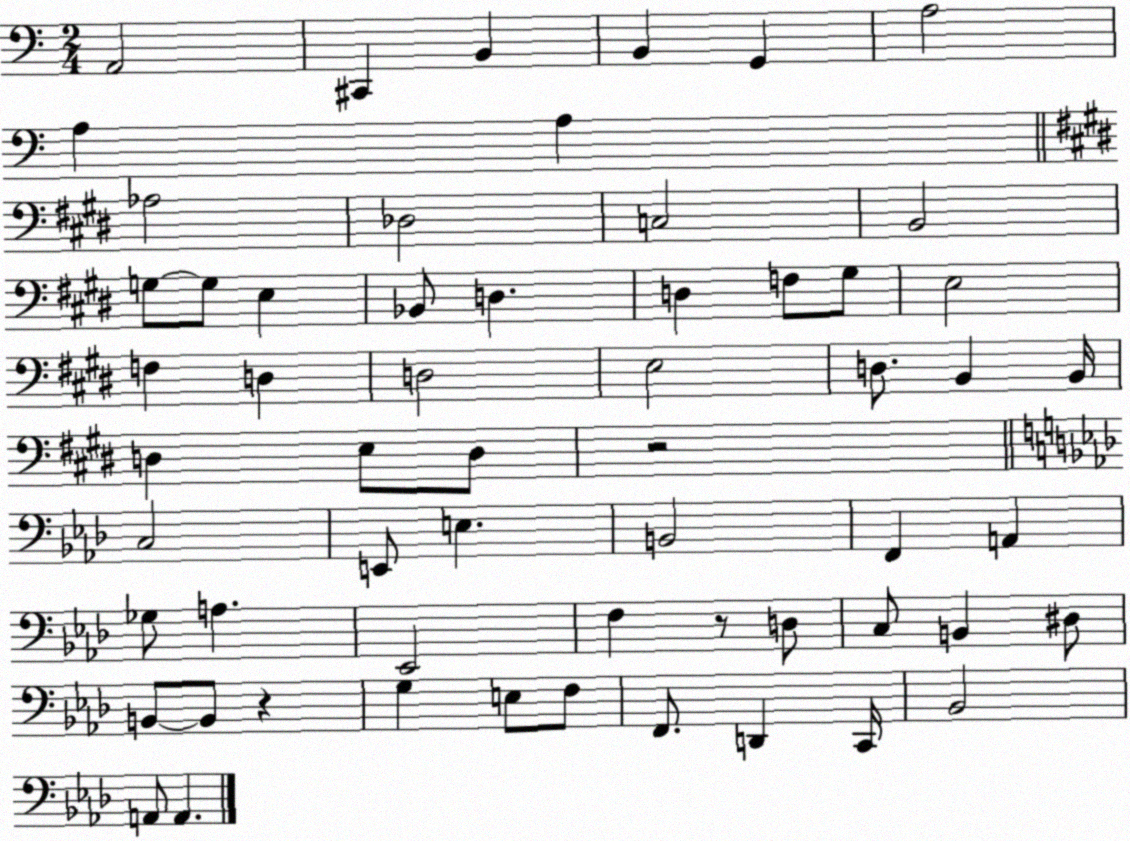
X:1
T:
M:2/4
L:1/8
K:C clef=bass
A,,4 | ^C,,2 B,,2 | B,,2 G,,2 | A,4 |
A,2 A,2 ||
K:E clef=bass
_A,4 | _D,4 | =C,4 | B,,4 |
=G,- =G, E,2 | _B,, =D,3 | =D,2 =F, G, | E,4 |
=F,2 =D,2 | =D,4 | E,4 | =D,3/2 B,,2 B,,/2 |
=D,2 E, =D, | z4 ||
K:Fm clef=bass
C,4 | =E,, =E,3 | =B,,4 | F,,2 =A,,2 |
_G, =A,3 | E,,4 | F,2 z =D, | C, =B,,2 ^D, |
=B,,- =B,, z2 | G,2 =E, F, | F,,3/2 =D,,2 C,,/2 | B,,4 |
=A,, =A,,3 |]